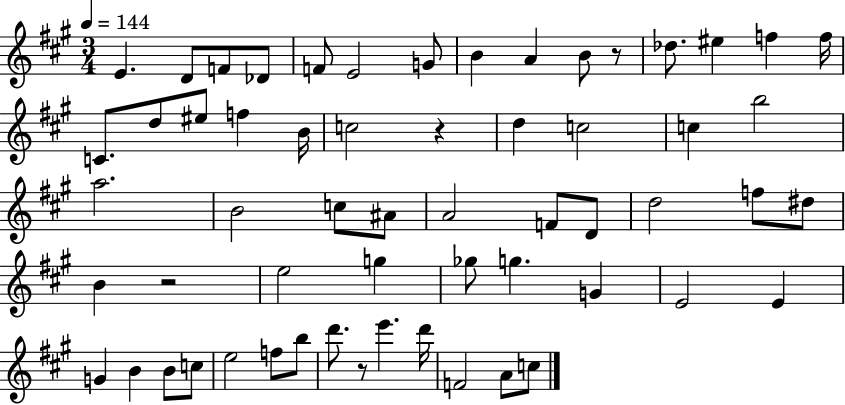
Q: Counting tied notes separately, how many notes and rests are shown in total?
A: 59